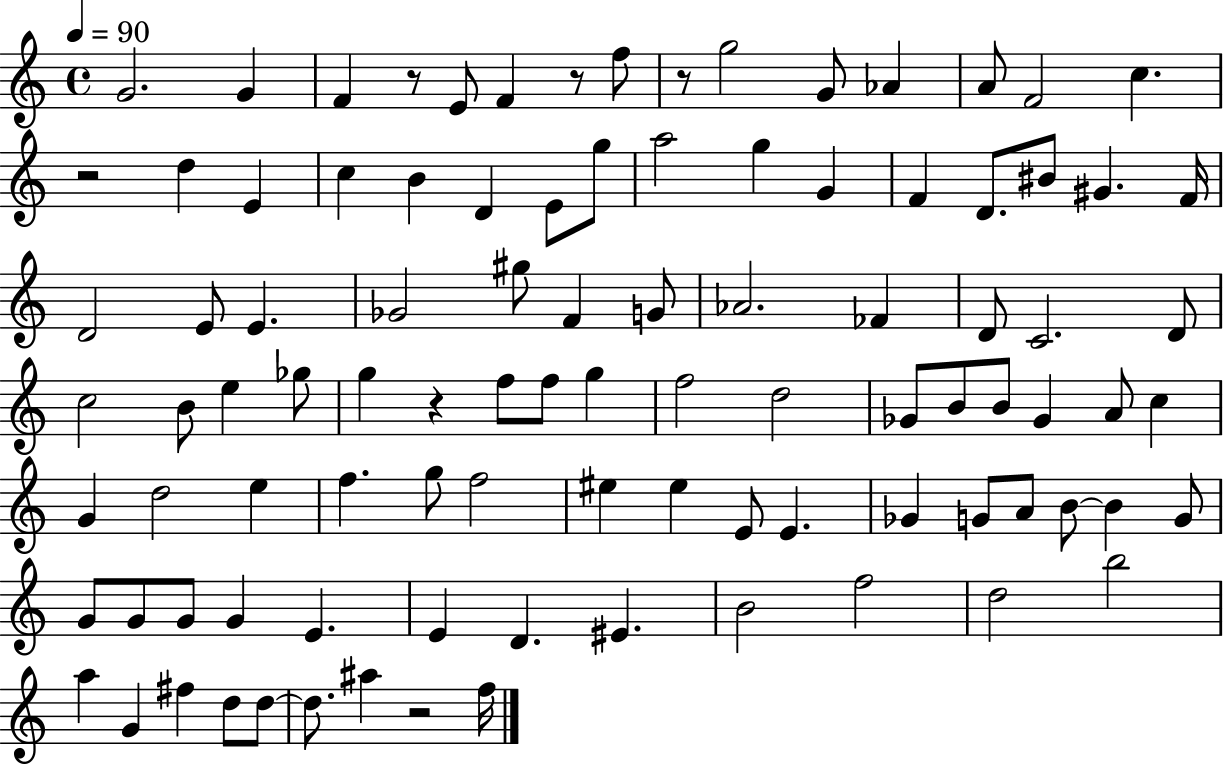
{
  \clef treble
  \time 4/4
  \defaultTimeSignature
  \key c \major
  \tempo 4 = 90
  g'2. g'4 | f'4 r8 e'8 f'4 r8 f''8 | r8 g''2 g'8 aes'4 | a'8 f'2 c''4. | \break r2 d''4 e'4 | c''4 b'4 d'4 e'8 g''8 | a''2 g''4 g'4 | f'4 d'8. bis'8 gis'4. f'16 | \break d'2 e'8 e'4. | ges'2 gis''8 f'4 g'8 | aes'2. fes'4 | d'8 c'2. d'8 | \break c''2 b'8 e''4 ges''8 | g''4 r4 f''8 f''8 g''4 | f''2 d''2 | ges'8 b'8 b'8 ges'4 a'8 c''4 | \break g'4 d''2 e''4 | f''4. g''8 f''2 | eis''4 eis''4 e'8 e'4. | ges'4 g'8 a'8 b'8~ b'4 g'8 | \break g'8 g'8 g'8 g'4 e'4. | e'4 d'4. eis'4. | b'2 f''2 | d''2 b''2 | \break a''4 g'4 fis''4 d''8 d''8~ | d''8. ais''4 r2 f''16 | \bar "|."
}